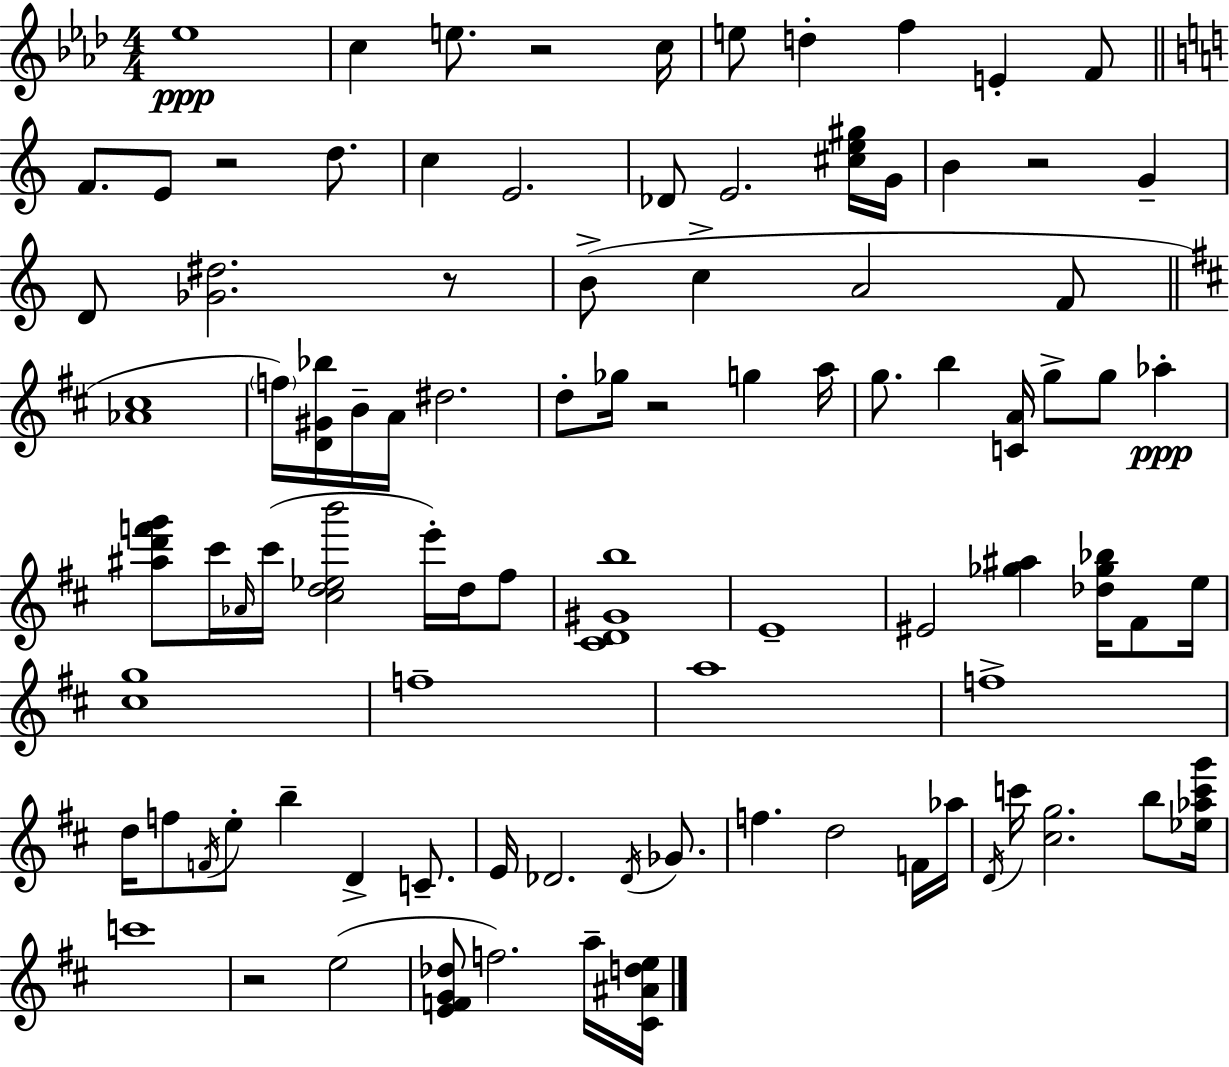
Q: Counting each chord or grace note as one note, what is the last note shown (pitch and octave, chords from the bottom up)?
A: [C#4,A#4,D5,E5]